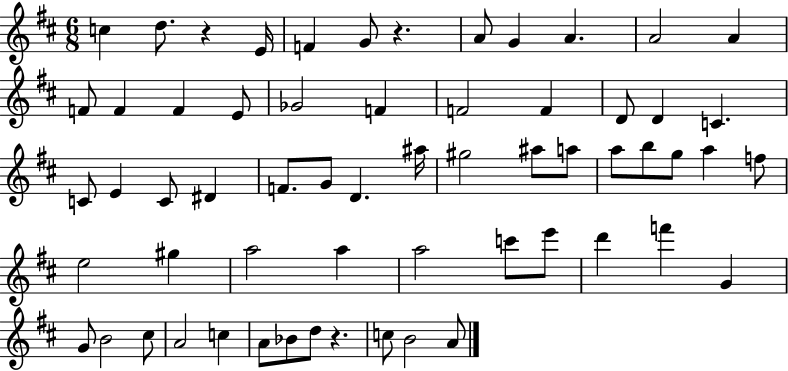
X:1
T:
M:6/8
L:1/8
K:D
=c2 d3/2 z2 E/2 | =F2 G z3 | A G2 A3 | A4 A2 |
=F =F2 =F2 E | _G4 =F2 | =F4 =F2 | D D2 =C3 |
=C E2 =C ^D2 | =F3/2 G D3 ^a/2 | ^g4 ^a =a | a b g a2 =f |
e4 ^g2 | a4 a2 | a4 =c' e' | d'2 =f'2 G2 |
G B4 c | A4 =c2 | A _B d z3 | =c B4 A |]